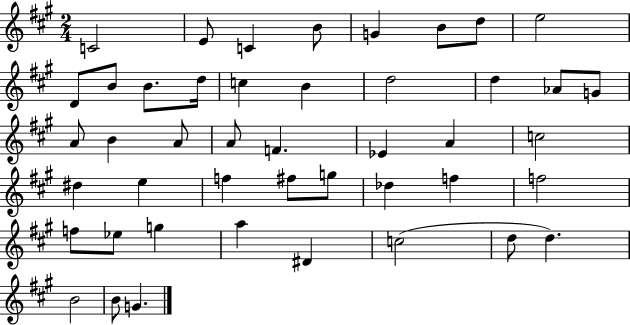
C4/h E4/e C4/q B4/e G4/q B4/e D5/e E5/h D4/e B4/e B4/e. D5/s C5/q B4/q D5/h D5/q Ab4/e G4/e A4/e B4/q A4/e A4/e F4/q. Eb4/q A4/q C5/h D#5/q E5/q F5/q F#5/e G5/e Db5/q F5/q F5/h F5/e Eb5/e G5/q A5/q D#4/q C5/h D5/e D5/q. B4/h B4/e G4/q.